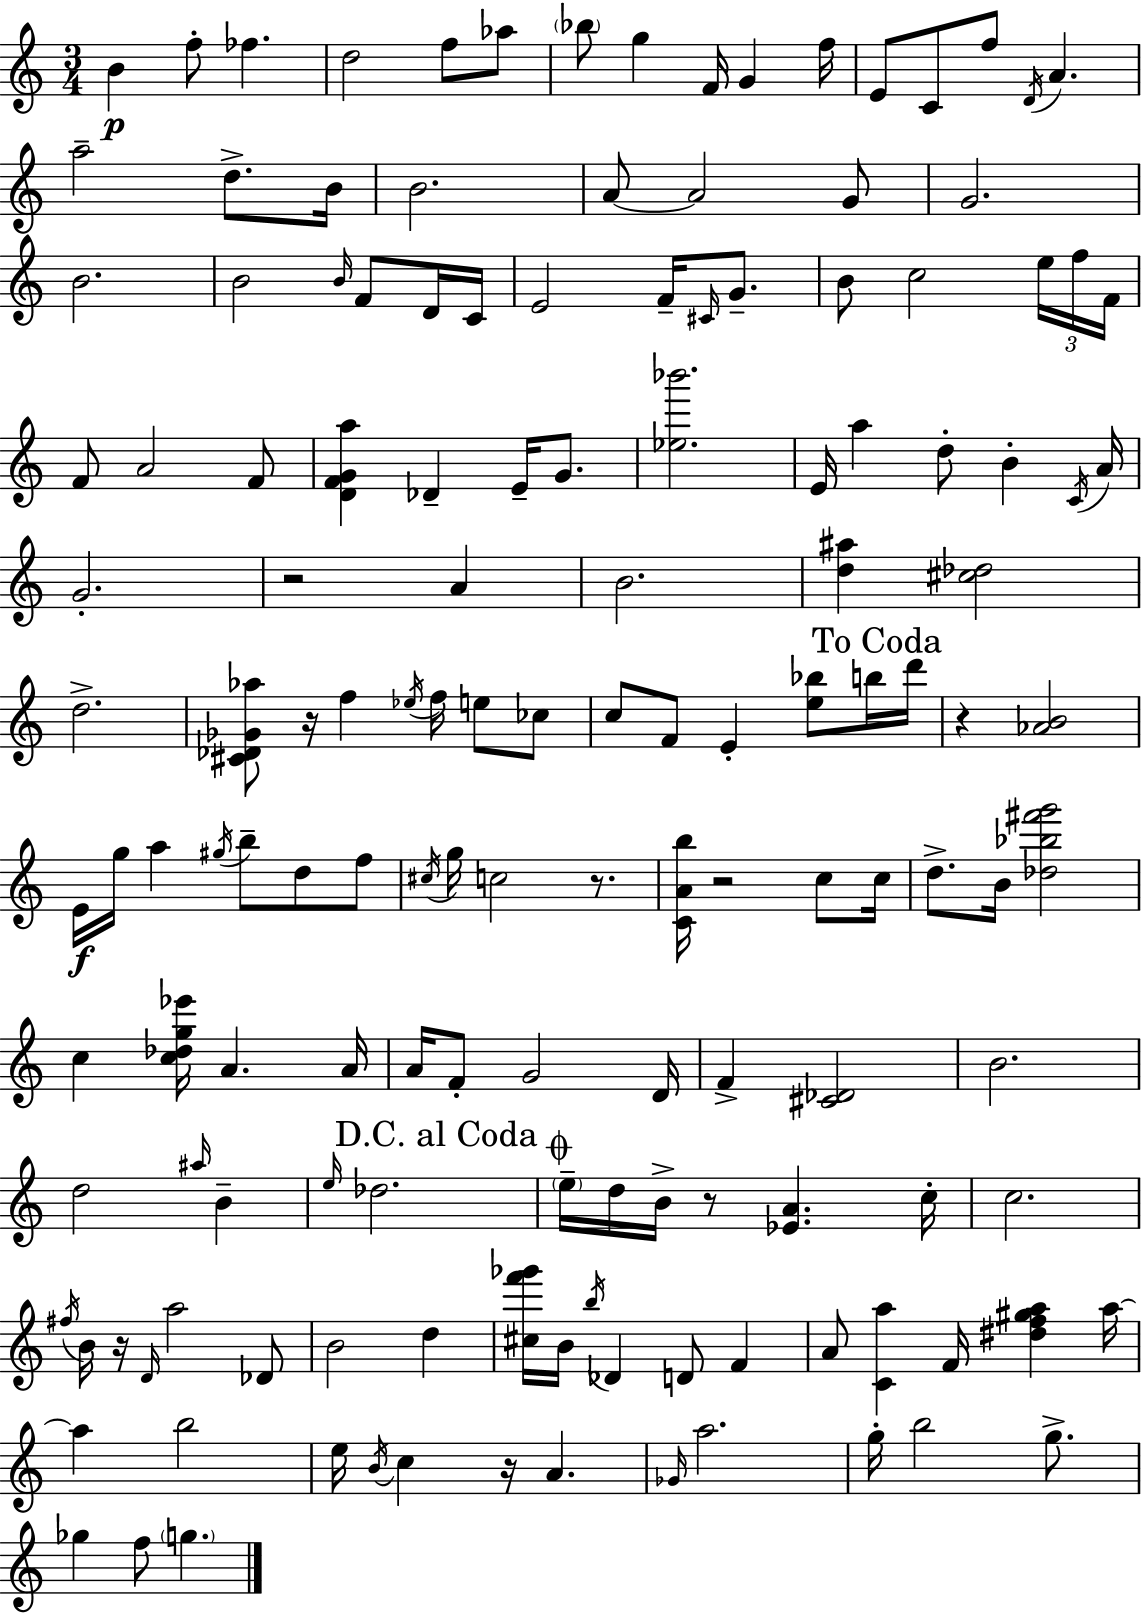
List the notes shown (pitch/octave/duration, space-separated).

B4/q F5/e Fb5/q. D5/h F5/e Ab5/e Bb5/e G5/q F4/s G4/q F5/s E4/e C4/e F5/e {D4/s} A4/q. A5/h D5/e. B4/s B4/h. A4/e A4/h G4/e G4/h. B4/h. B4/h {B4/s} F4/e D4/s C4/s E4/h F4/s {C#4/s} G4/e. B4/e C5/h 3(E5/s F5/s F4/s) F4/e A4/h F4/e [D4,F4,G4,A5]/q Db4/q E4/s G4/e. [Eb5,Bb6]/h. E4/s A5/q D5/e B4/q {C4/s} A4/s G4/h. R/h A4/q B4/h. [D5,A#5]/q [C#5,Db5]/h D5/h. [C#4,Db4,Gb4,Ab5]/e R/s F5/q {Eb5/s} F5/s E5/e Cb5/e C5/e F4/e E4/q [E5,Bb5]/e B5/s D6/s R/q [Ab4,B4]/h E4/s G5/s A5/q {G#5/s} B5/e D5/e F5/e {C#5/s} G5/s C5/h R/e. [C4,A4,B5]/s R/h C5/e C5/s D5/e. B4/s [Db5,Bb5,F#6,G6]/h C5/q [C5,Db5,G5,Eb6]/s A4/q. A4/s A4/s F4/e G4/h D4/s F4/q [C#4,Db4]/h B4/h. D5/h {A#5/s} B4/q {E5/s} Db5/h. E5/s D5/s B4/s R/e [Eb4,A4]/q. C5/s C5/h. {F#5/s} B4/s R/s {D4/s} A5/h Db4/e B4/h D5/q [C#5,F6,Gb6]/s B4/s {B5/s} Db4/q D4/e F4/q A4/e [C4,A5]/q F4/s [D#5,F5,G#5,A5]/q A5/s A5/q B5/h E5/s {B4/s} C5/q R/s A4/q. {Gb4/s} A5/h. G5/s B5/h G5/e. Gb5/q F5/e G5/q.